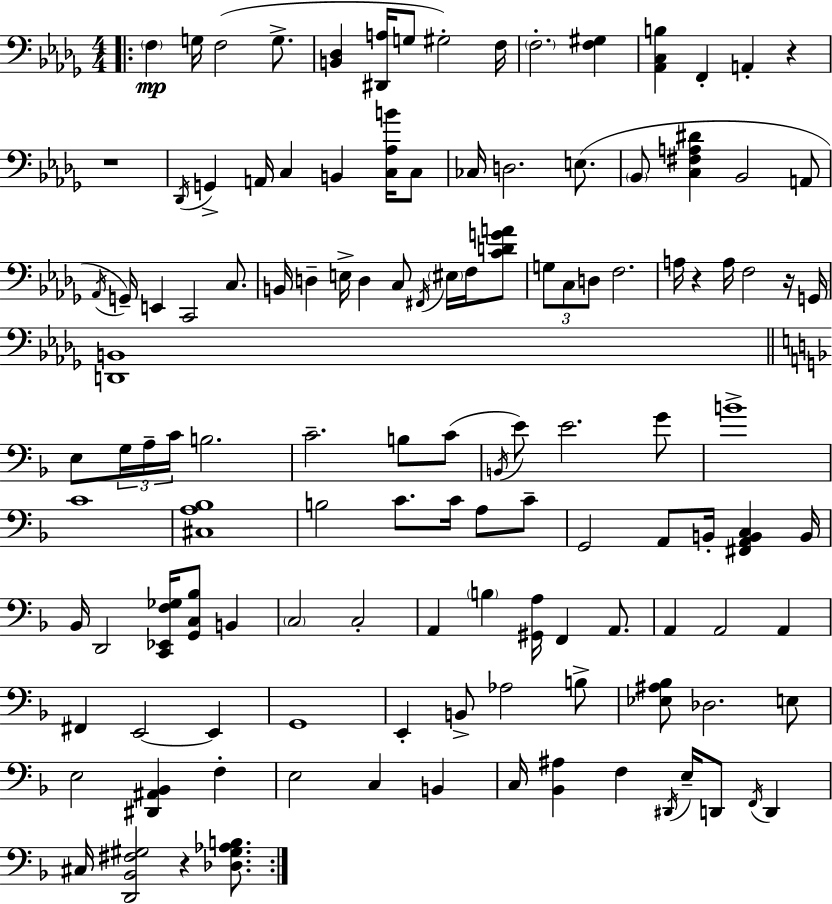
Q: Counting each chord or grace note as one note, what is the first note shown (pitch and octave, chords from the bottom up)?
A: F3